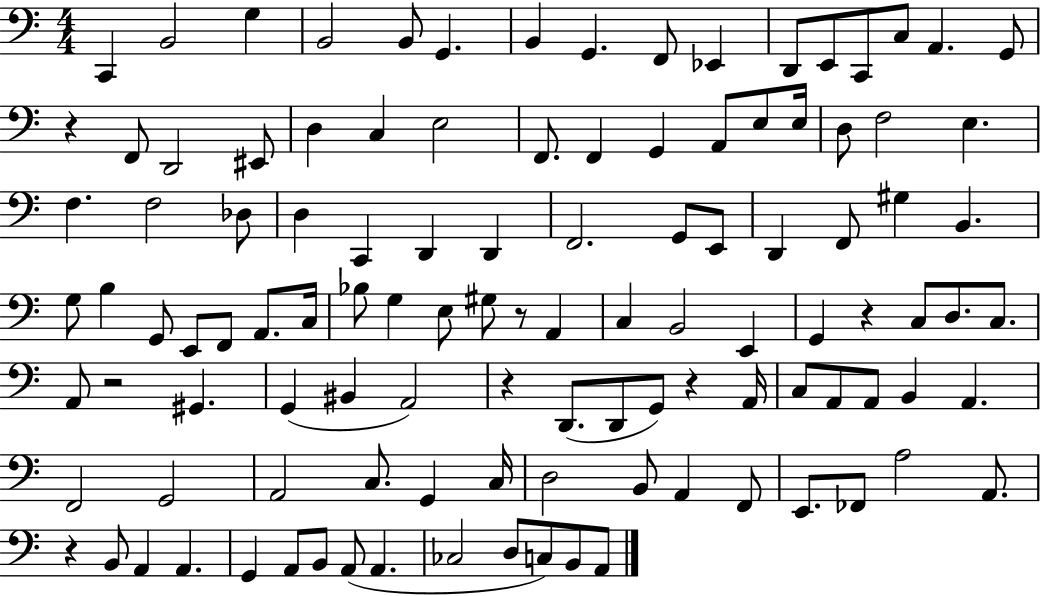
{
  \clef bass
  \numericTimeSignature
  \time 4/4
  \key c \major
  c,4 b,2 g4 | b,2 b,8 g,4. | b,4 g,4. f,8 ees,4 | d,8 e,8 c,8 c8 a,4. g,8 | \break r4 f,8 d,2 eis,8 | d4 c4 e2 | f,8. f,4 g,4 a,8 e8 e16 | d8 f2 e4. | \break f4. f2 des8 | d4 c,4 d,4 d,4 | f,2. g,8 e,8 | d,4 f,8 gis4 b,4. | \break g8 b4 g,8 e,8 f,8 a,8. c16 | bes8 g4 e8 gis8 r8 a,4 | c4 b,2 e,4 | g,4 r4 c8 d8. c8. | \break a,8 r2 gis,4. | g,4( bis,4 a,2) | r4 d,8.( d,8 g,8) r4 a,16 | c8 a,8 a,8 b,4 a,4. | \break f,2 g,2 | a,2 c8. g,4 c16 | d2 b,8 a,4 f,8 | e,8. fes,8 a2 a,8. | \break r4 b,8 a,4 a,4. | g,4 a,8 b,8 a,8( a,4. | ces2 d8 c8) b,8 a,8 | \bar "|."
}